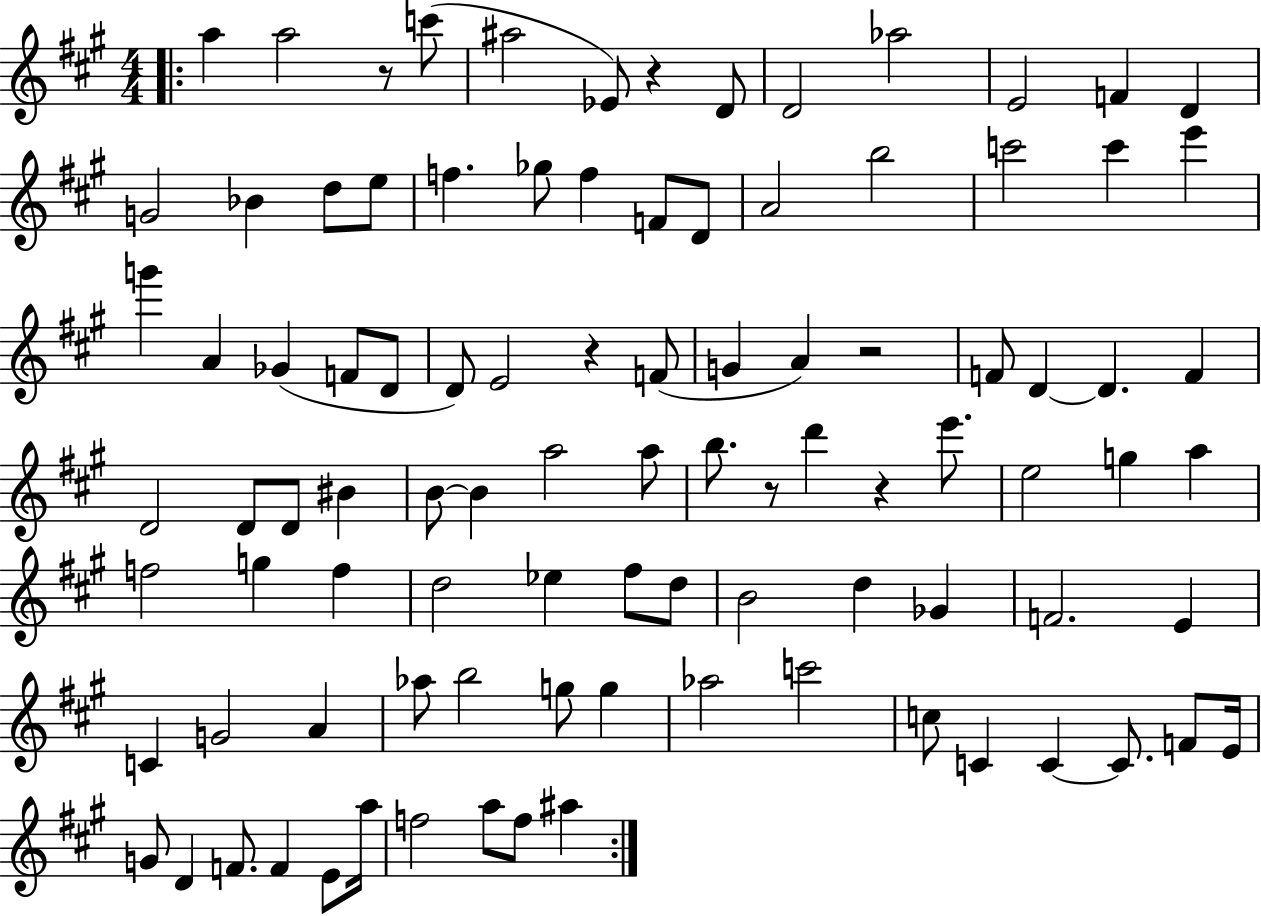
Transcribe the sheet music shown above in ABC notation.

X:1
T:
M:4/4
L:1/8
K:A
|: a2 a4 z (=c' | ^a4 _E) z2 D | D4 _a4 | E4 =F2 D2 |
=G4 _B2 d e | =f3 _g =f2 =F D | A4 b4 | =c'4 =c'2 e'2 |
=g'2 A2 (_G2 =F D | D) E4 z2 (=F | =G2 A2) z4 | =F D2- D3 =F2 |
D4 D D ^B2 | B- B2 a4 a | b3/2 z d'2 z2 e'3/2 | e4 =g2 a2 |
=f4 =g2 =f2 | d4 _e2 f d | B4 d2 _G2 | =F6 E2 |
=C2 =G4 A2 | _a b4 =g =g2 | _a4 =c'4 | =c =C2 =C2- =C3/2 =F E/2 |
=G D2 =F3/2 =F2 E a/2 | =f4 a =f ^a2 :|